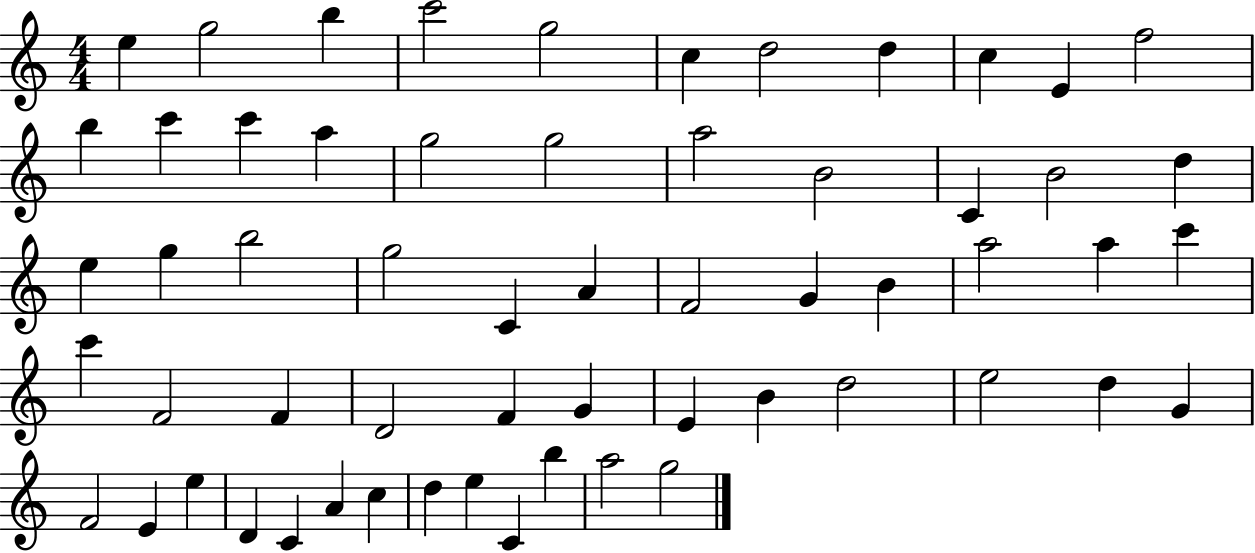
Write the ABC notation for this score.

X:1
T:
M:4/4
L:1/8
K:C
e2 g4 b2 | c'4 g4 | c2 d4 d2 | c2 E2 f4 |
b2 c'2 c'2 a2 | g4 g4 | a4 B4 | C2 B4 d2 |
e2 g2 b4 | g4 C2 A2 | F4 G2 B2 | a4 a2 c'2 |
c'2 F4 F2 | D4 F2 G2 | E2 B2 d4 | e4 d2 G2 |
F4 E2 e2 | D2 C2 A2 c2 | d2 e2 C2 b2 | a4 g4 |]